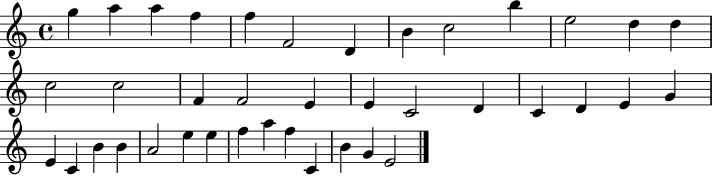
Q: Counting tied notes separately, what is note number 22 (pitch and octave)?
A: C4